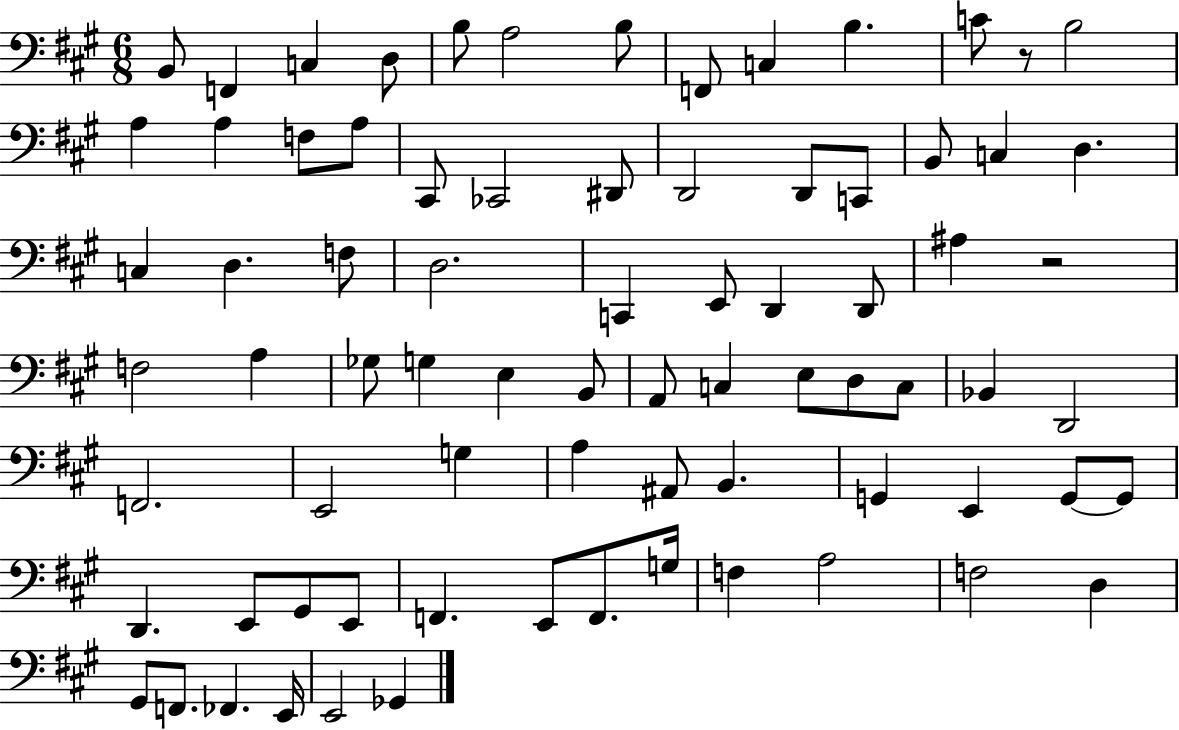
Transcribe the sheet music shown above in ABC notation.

X:1
T:
M:6/8
L:1/8
K:A clef=bass
B,, =F,,2 =C,2 D, | B, A,4 B, | =F,, =C,2 B,3 | =C z B,4 |
A,2 A,2 =F, A, | C,, _C,,4 ^D,, | D,,4 D,, =C,, | B,, =C,2 D,3 |
=C,2 D,3 =F, | D,6 | =C,,2 E,, D,,2 D,, | ^A,2 z4 |
=F,4 A,2 | _G, =G,2 E,2 B,, | A,, =C,2 E, D, =C, | _B,,2 D,,4 |
=F,,6 | E,,4 =G,2 | A,2 ^A,, B,,3 | =G,,2 E,,2 =G,,- =G,, |
D,,3 E,, G,, E,, | =F,,3 E,, =F,,3/2 =G,/2 | =F,2 A,4 | =F,4 D,2 |
G,, =F,,3/2 _F,,3 E,,/2 | E,,4 _G,,2 |]